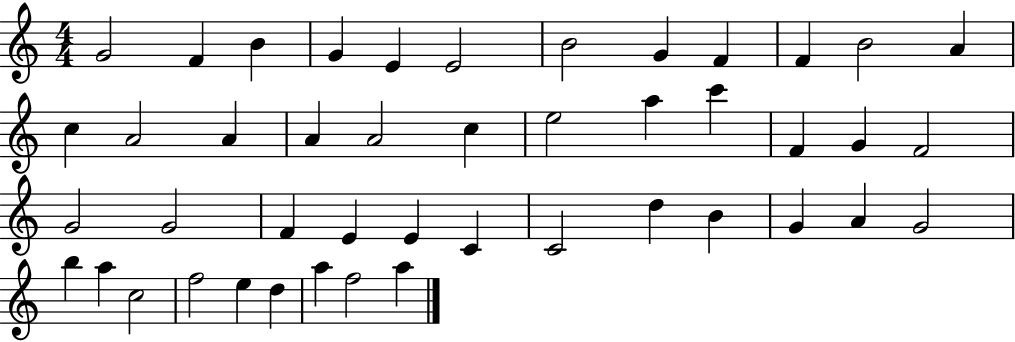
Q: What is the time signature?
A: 4/4